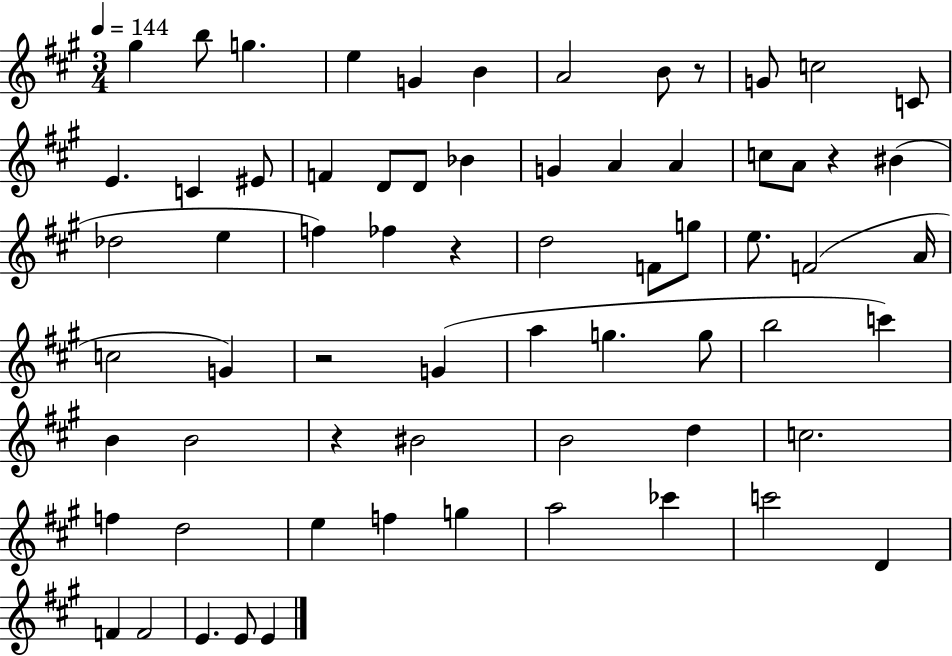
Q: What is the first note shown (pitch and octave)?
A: G#5